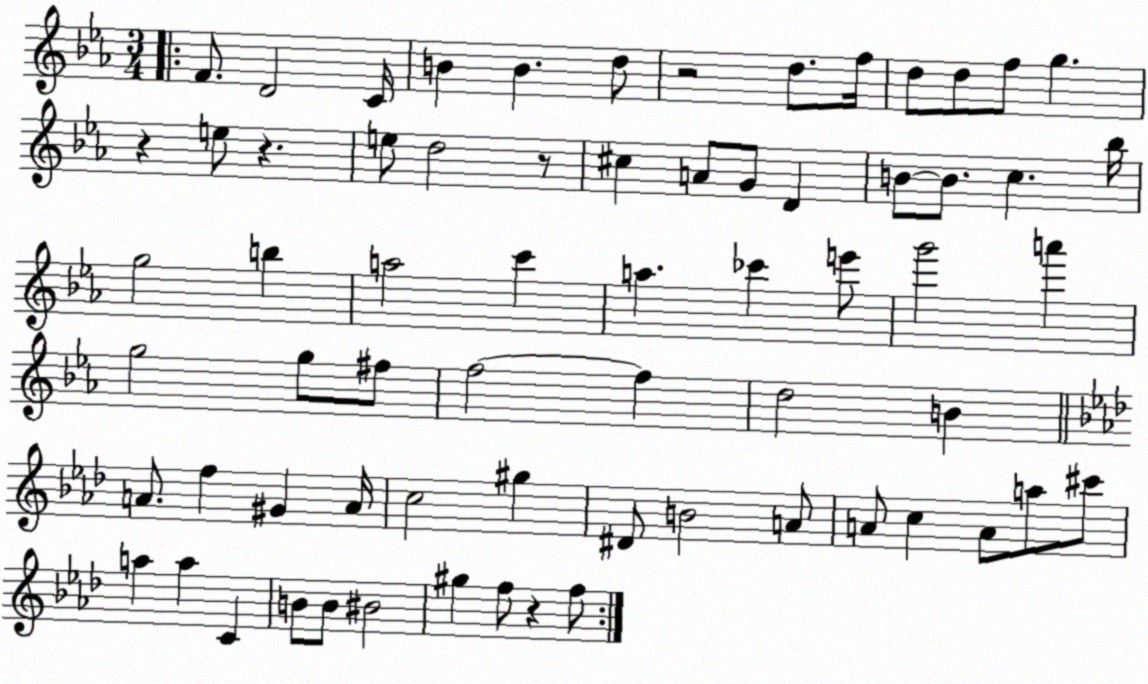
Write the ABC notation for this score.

X:1
T:
M:3/4
L:1/8
K:Eb
|: F3/2 D4 C/2 | =B2 =B3 d | z4 d3/2 f/2 | d d f g3 |
z2 =e z3 | =e d4 z | ^c2 =A G D2 | =B- =B3/2 c3 _b/2 |
g4 =b2 | =a4 c'2 | =a3 _c'2 =e' | g'4 =a'2 |
g4 g ^f | f4- f2 | d4 =B2 ||
K:Ab
=A3/2 f2 ^G2 =A/2 | c4 ^g2 | ^D =B4 =A | =A c2 =A =a ^c' |
=a2 =a2 C2 | =B =B ^B4 | ^g2 f z2 f :|